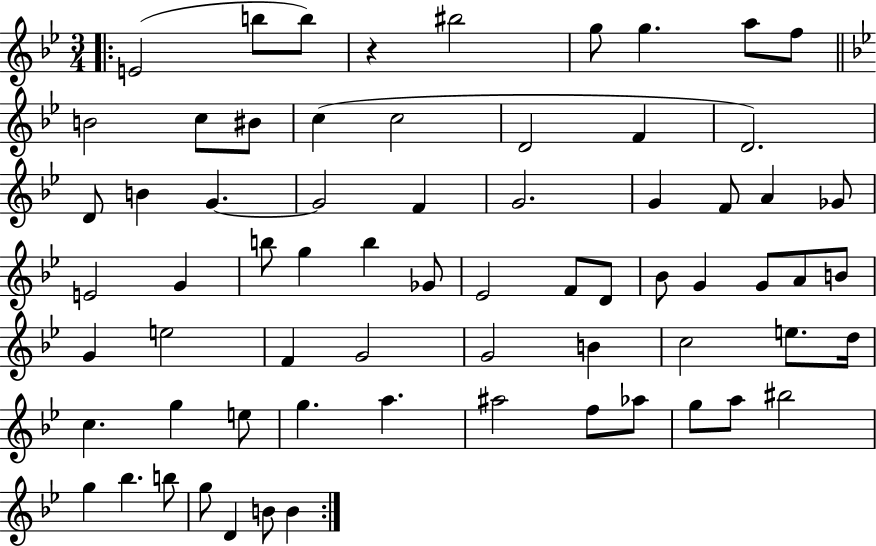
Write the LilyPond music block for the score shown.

{
  \clef treble
  \numericTimeSignature
  \time 3/4
  \key bes \major
  \repeat volta 2 { \bar ".|:" e'2( b''8 b''8) | r4 bis''2 | g''8 g''4. a''8 f''8 | \bar "||" \break \key g \minor b'2 c''8 bis'8 | c''4( c''2 | d'2 f'4 | d'2.) | \break d'8 b'4 g'4.~ | g'2 f'4 | g'2. | g'4 f'8 a'4 ges'8 | \break e'2 g'4 | b''8 g''4 b''4 ges'8 | ees'2 f'8 d'8 | bes'8 g'4 g'8 a'8 b'8 | \break g'4 e''2 | f'4 g'2 | g'2 b'4 | c''2 e''8. d''16 | \break c''4. g''4 e''8 | g''4. a''4. | ais''2 f''8 aes''8 | g''8 a''8 bis''2 | \break g''4 bes''4. b''8 | g''8 d'4 b'8 b'4 | }
}